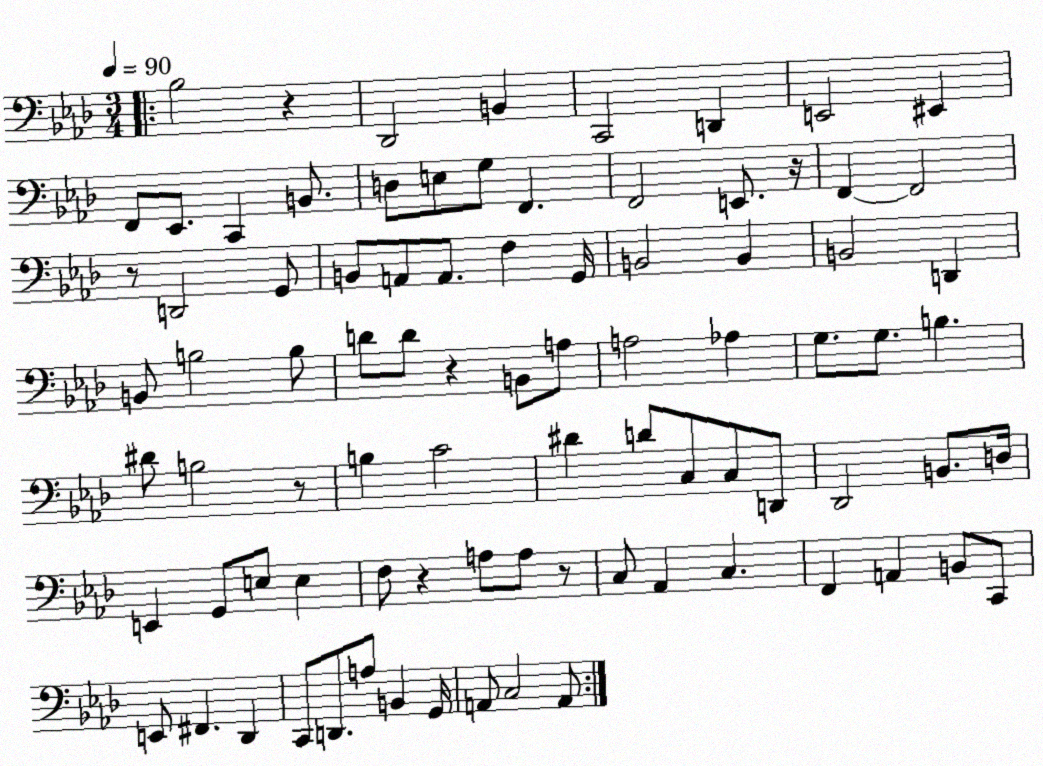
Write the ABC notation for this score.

X:1
T:
M:3/4
L:1/8
Q:1/4=90
K:Ab clef=bass
|: B,4 z2 | D,,4 =B,,2 | C,,4 =D,,2 | =E,,4 ^E,,2 |
F,, E,,3/2 C,,2 =B,,3/2 | =D, =E, G, F,,3 | F,,4 =E,,3/2 z/2 | F,,2- F,,4 |
z =D,,4 G,, | =B,, =A,, =A,,3/2 F,2 G,,/2 | =B,,4 =B,,2 | =B,,4 =D,,2 |
=B,, =B,4 =B, | =D =D z2 =B,, =A, | =A,4 _A,2 | G,3/2 G,3/2 =B,3 |
^D =B,4 z | =B,2 C4 | ^D2 =D C, C, =D,, | D,,4 =B,,3/2 =D,/2 |
=E,,2 G,, =E, =E,2 | F, z2 =A, =A, z | C, A,,2 C,3 | F,,2 =A,,2 =B,, C,, |
=E,, ^F,,3 D,,2 | C,, =D,,3/2 =A, =B,,2 G,,/2 | =A,, C,4 =A,, :|